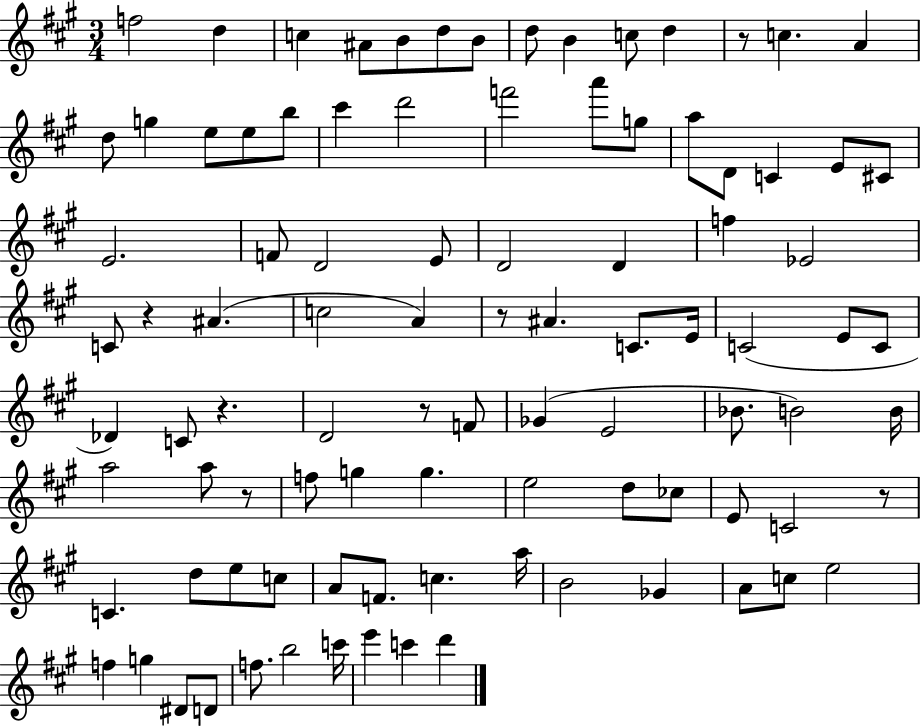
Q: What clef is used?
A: treble